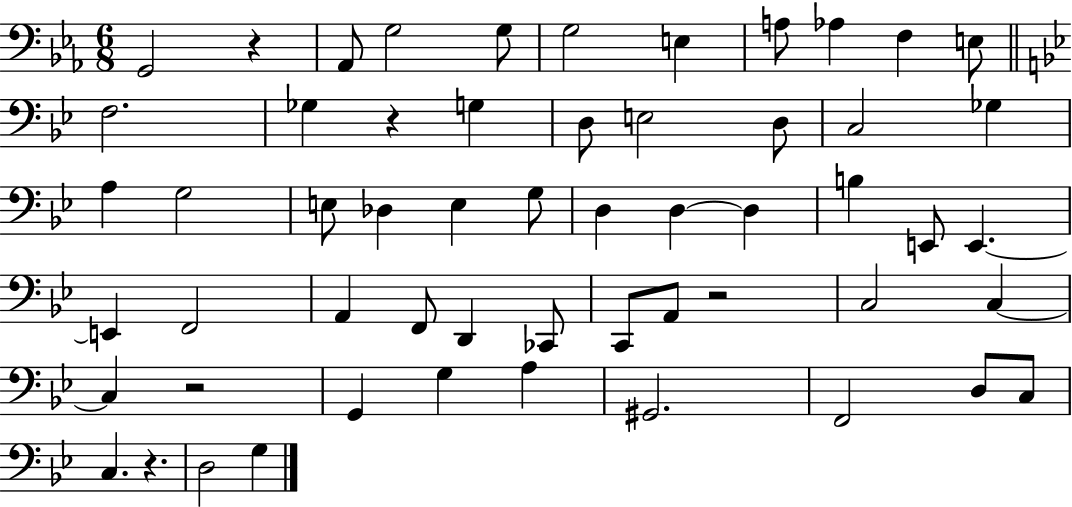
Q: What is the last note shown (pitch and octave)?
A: G3